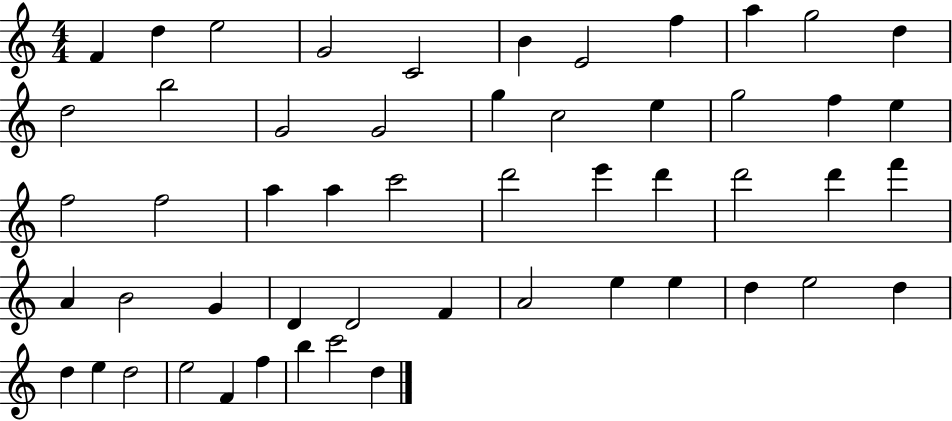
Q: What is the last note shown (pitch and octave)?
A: D5